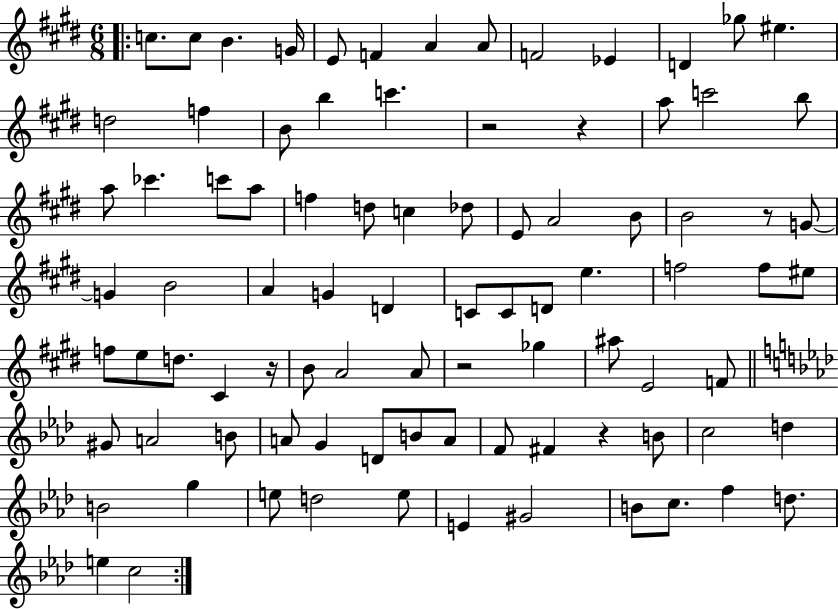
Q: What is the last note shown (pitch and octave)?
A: C5